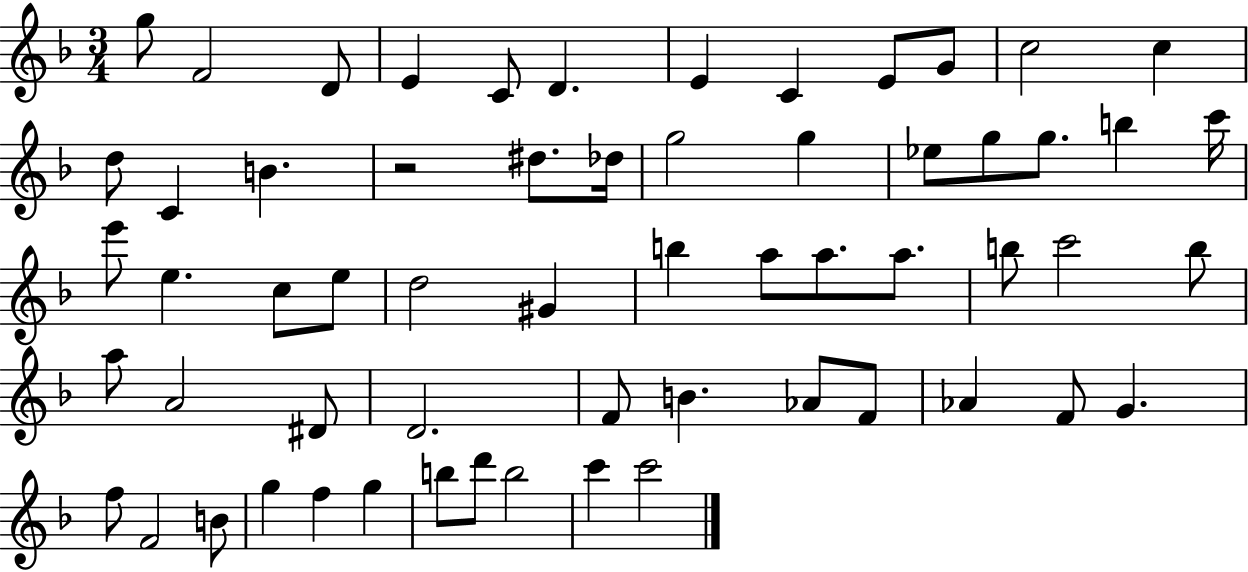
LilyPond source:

{
  \clef treble
  \numericTimeSignature
  \time 3/4
  \key f \major
  g''8 f'2 d'8 | e'4 c'8 d'4. | e'4 c'4 e'8 g'8 | c''2 c''4 | \break d''8 c'4 b'4. | r2 dis''8. des''16 | g''2 g''4 | ees''8 g''8 g''8. b''4 c'''16 | \break e'''8 e''4. c''8 e''8 | d''2 gis'4 | b''4 a''8 a''8. a''8. | b''8 c'''2 b''8 | \break a''8 a'2 dis'8 | d'2. | f'8 b'4. aes'8 f'8 | aes'4 f'8 g'4. | \break f''8 f'2 b'8 | g''4 f''4 g''4 | b''8 d'''8 b''2 | c'''4 c'''2 | \break \bar "|."
}